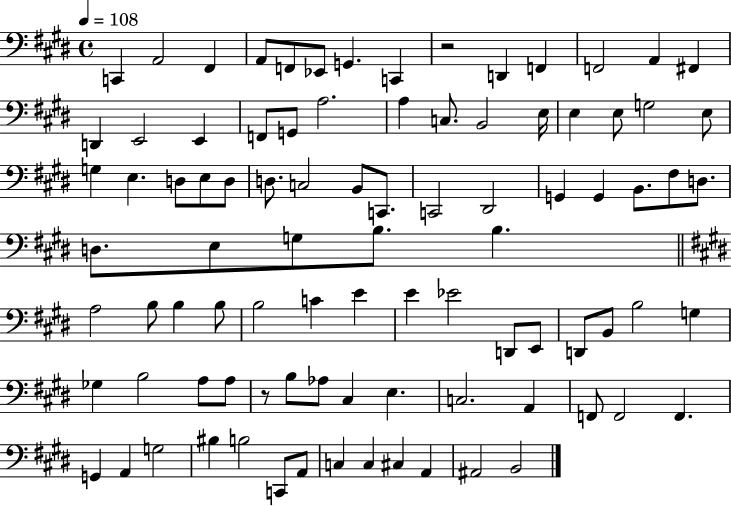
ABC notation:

X:1
T:
M:C
L:1/8
Q:1/4=108
K:E clef=bass
=C,,2 A,,4 F,,2 | A,, =F,, _E,, =G,,3 =C,,2 | z4 =D,,2 =F,,2 | =F,,4 A,,2 ^F,,2 |
=D,,2 E,,4 E,,2 | =F,, =G,, A,6 | A,2 =C,3/2 B,,4 E,/2 | E,2 E, =G,4 E, |
=G,2 E,3 =D, E, =D, | =D,3/2 =C,4 B,, =C,,3/2 | =C,,4 D,,4 | =G,,2 =G,,2 B,,3/2 F, =D,3/2 |
=D,3/2 E, =G, B,3/2 B,3 ||
K:E clef=bass
A,4 B, B,2 B, | B,4 =C2 E2 | E2 _E4 =D,, =E,, | =D,, B,, B,4 =G,2 |
_G,2 B,4 A, A, | z B, _A, C,2 E,3 | =C,6 A,,2 | =F,, =F,,4 =F,,3 |
=G,,2 A,,2 =G,4 | ^B,2 =B,4 =C,, A,, | =C,2 =C,2 ^C,2 A,,2 | ^A,,4 B,,4 |]